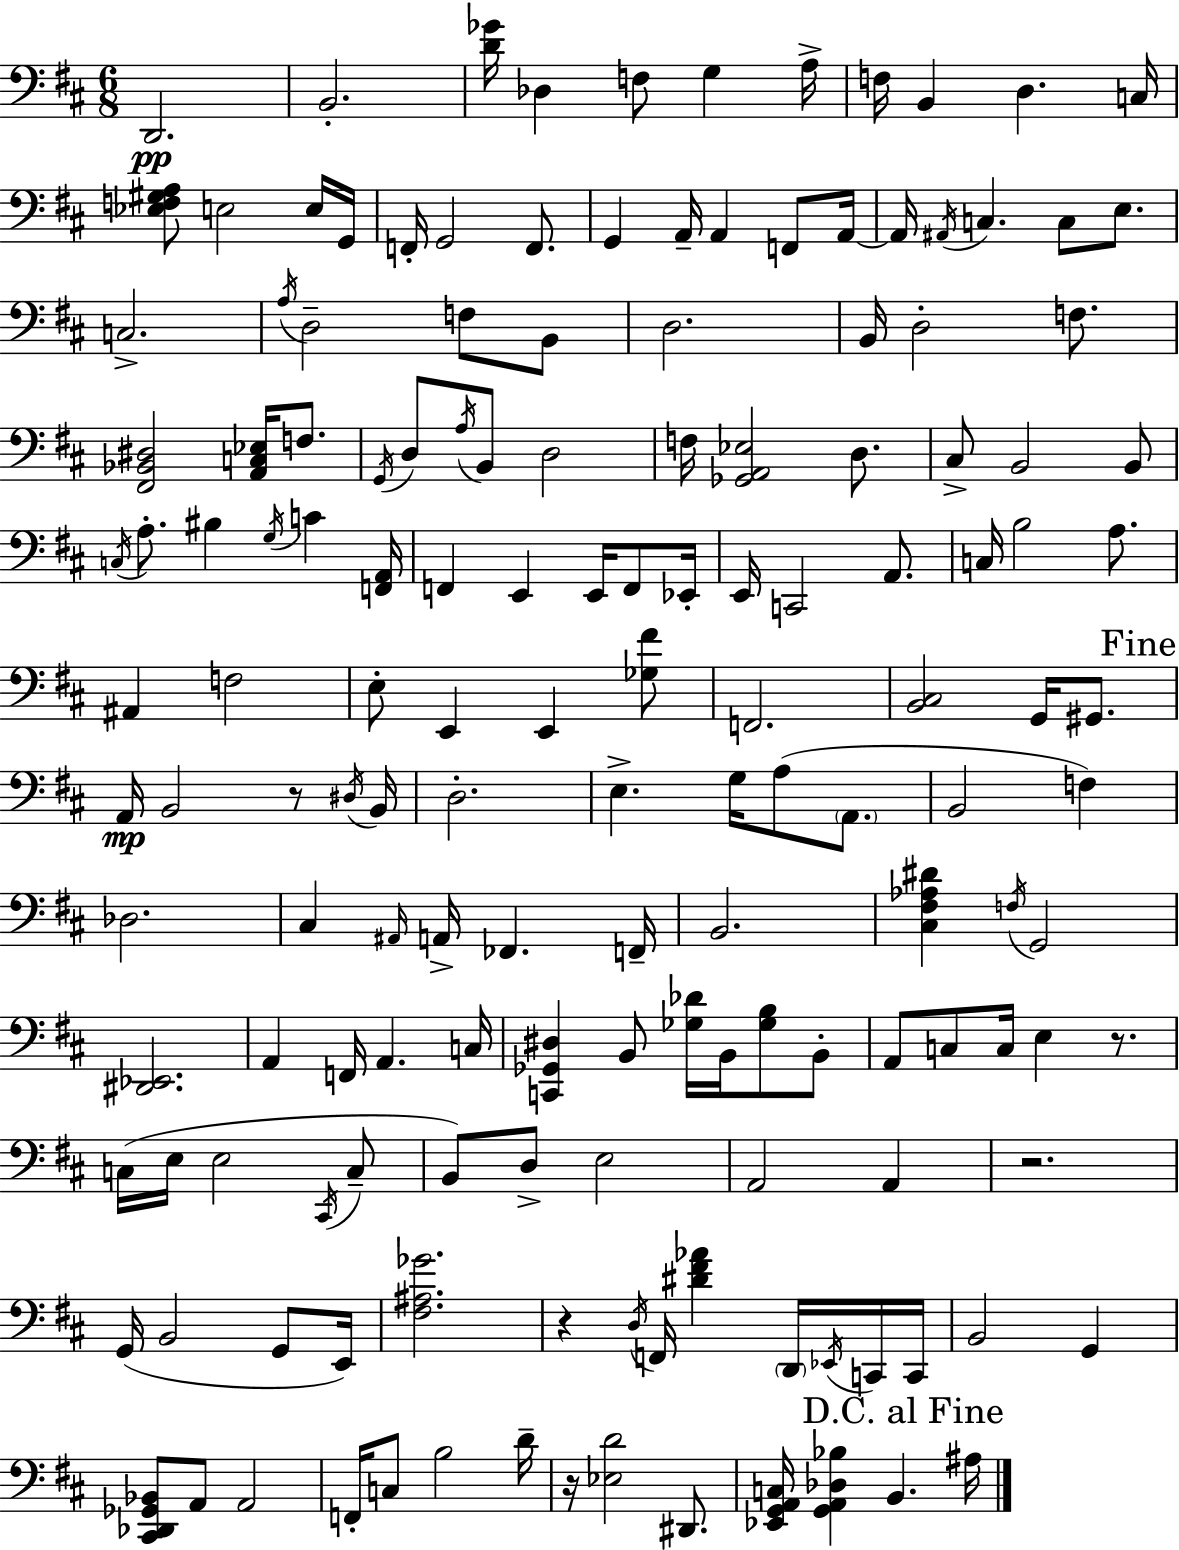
{
  \clef bass
  \numericTimeSignature
  \time 6/8
  \key d \major
  d,2.\pp | b,2.-. | <d' ges'>16 des4 f8 g4 a16-> | f16 b,4 d4. c16 | \break <ees f gis a>8 e2 e16 g,16 | f,16-. g,2 f,8. | g,4 a,16-- a,4 f,8 a,16~ | a,16 \acciaccatura { ais,16 } c4. c8 e8. | \break c2.-> | \acciaccatura { a16 } d2-- f8 b,8 | d2. | b,16 d2-. f8. | \break <fis, bes, dis>2 <a, c ees>16 f8. | \acciaccatura { g,16 } d8 \acciaccatura { a16 } b,8 d2 | f16 <ges, a, ees>2 d8. | cis8-> b,2 b,8 | \break \acciaccatura { c16 } a8.-. bis4 \acciaccatura { g16 } c'4 <f, a,>16 | f,4 e,4 e,16 f,8 ees,16-. | e,16 c,2 a,8. | c16 b2 a8. | \break ais,4 f2 | e8-. e,4 e,4 <ges fis'>8 | f,2. | <b, cis>2 g,16 gis,8. | \break \once \override Score.RehearsalMark.break-visibility = #begin-of-line-invisible \once \override Score.RehearsalMark.self-alignment-X = #RIGHT \mark "Fine" a,16\mp b,2 r8 \acciaccatura { dis16 } b,16 | d2.-. | e4.-> g16 a8( \parenthesize a,8. | b,2 f4) | \break des2. | cis4 \grace { ais,16 } a,16-> fes,4. f,16-- | b,2. | <cis fis aes dis'>4 \acciaccatura { f16 } g,2 | \break <dis, ees,>2. | a,4 f,16 a,4. c16 | <c, ges, dis>4 b,8 <ges des'>16 b,16 <ges b>8 b,8-. | a,8 c8 c16 e4 r8. | \break c16( e16 e2 \acciaccatura { cis,16 } c8-- | b,8) d8-> e2 | a,2 a,4 | r2. | \break g,16( b,2 g,8 e,16) | <fis ais ges'>2. | r4 \acciaccatura { d16 } f,16 <dis' fis' aes'>4 \parenthesize d,16 \acciaccatura { ees,16 } c,16 c,16 | b,2 g,4 | \break <cis, des, ges, bes,>8 a,8 a,2 | f,16-. c8 b2 d'16-- | r16 <ees d'>2 dis,8. | <ees, g, a, c>16 <g, a, des bes>4 b,4. ais16 | \break \once \override Score.RehearsalMark.break-visibility = #begin-of-line-invisible \once \override Score.RehearsalMark.self-alignment-X = #RIGHT \mark "D.C. al Fine" \bar "|."
}